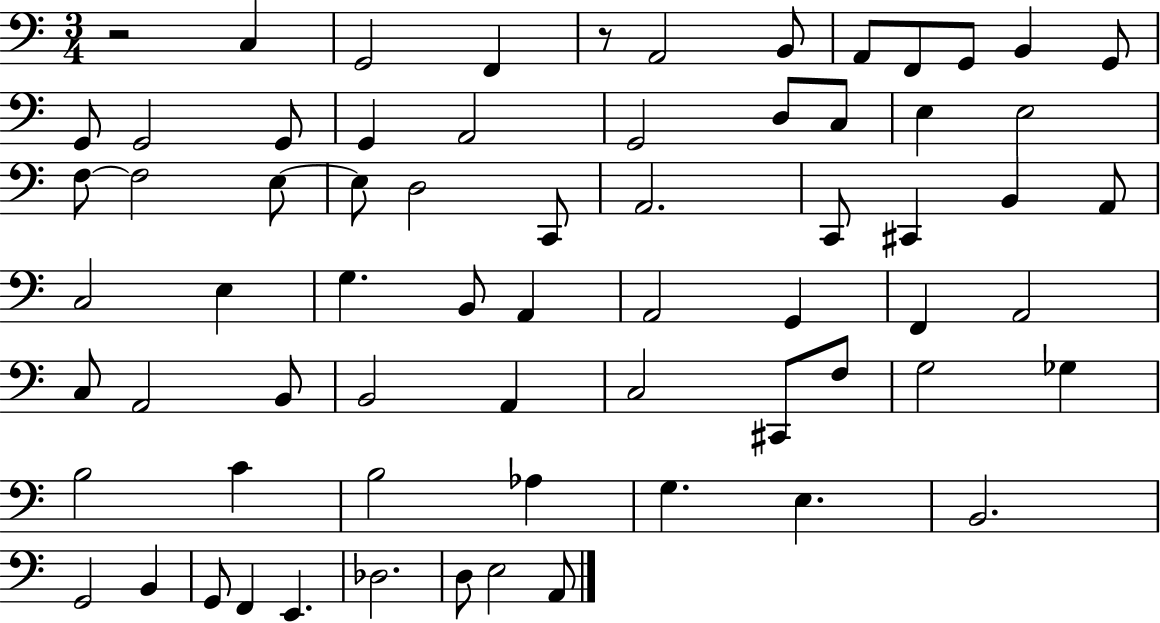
R/h C3/q G2/h F2/q R/e A2/h B2/e A2/e F2/e G2/e B2/q G2/e G2/e G2/h G2/e G2/q A2/h G2/h D3/e C3/e E3/q E3/h F3/e F3/h E3/e E3/e D3/h C2/e A2/h. C2/e C#2/q B2/q A2/e C3/h E3/q G3/q. B2/e A2/q A2/h G2/q F2/q A2/h C3/e A2/h B2/e B2/h A2/q C3/h C#2/e F3/e G3/h Gb3/q B3/h C4/q B3/h Ab3/q G3/q. E3/q. B2/h. G2/h B2/q G2/e F2/q E2/q. Db3/h. D3/e E3/h A2/e